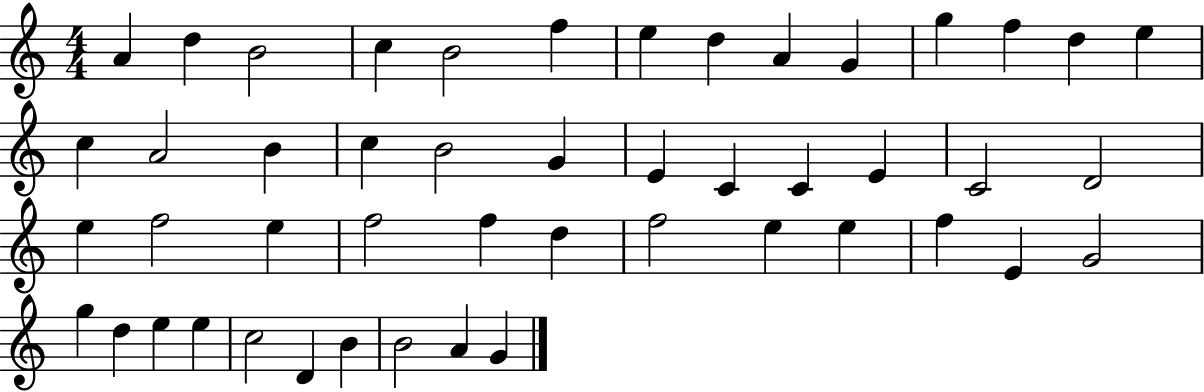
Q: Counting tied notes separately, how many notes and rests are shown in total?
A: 48